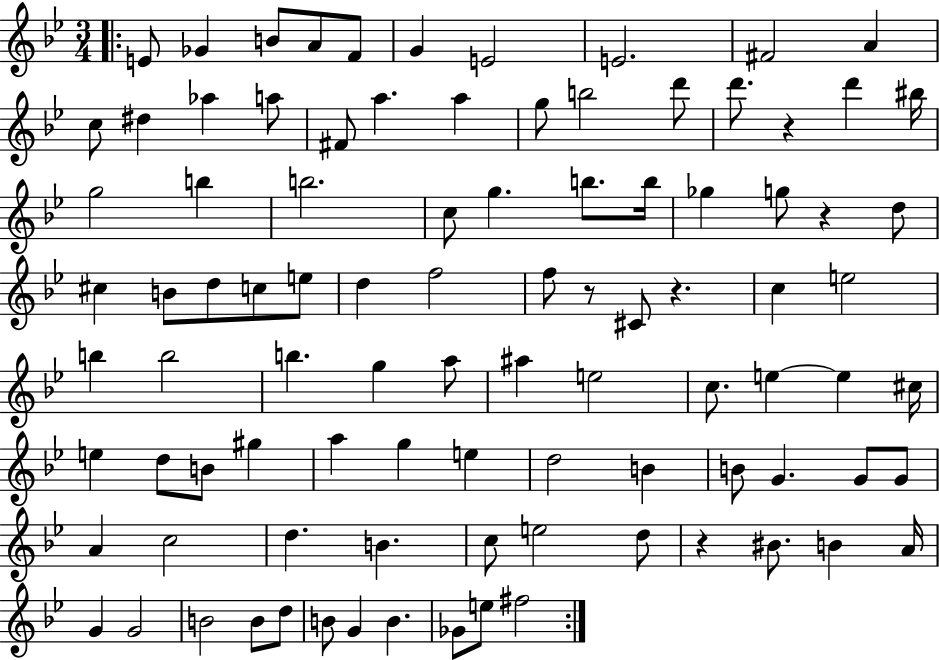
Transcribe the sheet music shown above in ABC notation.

X:1
T:
M:3/4
L:1/8
K:Bb
|: =E _G2 =B A F | G2 =E4 | =E6 | ^F4 A2 |
c ^d2 _a2 =a | ^F a3 a2 | g =b4 d' | d'3/2 z2 d'2 ^b/2 |
g4 =b2 | =b6 | c g3 =b3/2 =b/2 | _g2 =g z2 d |
^c2 =B d =c =e | d2 f4 | f z ^C z3 | c2 =e4 |
=b2 =b4 | =b3 g2 a | ^a2 =e4 | c3/2 =e2- =e2 ^c/2 |
=e2 d =B ^g2 | a2 g2 =e2 | d4 =B2 | =B G3 G G |
A2 c4 | d3 =B3 | c =e4 d | z2 ^B3/2 =B2 A/2 |
G2 G4 | =B4 =B d | =B G2 =B3 | _G =e ^f4 :|